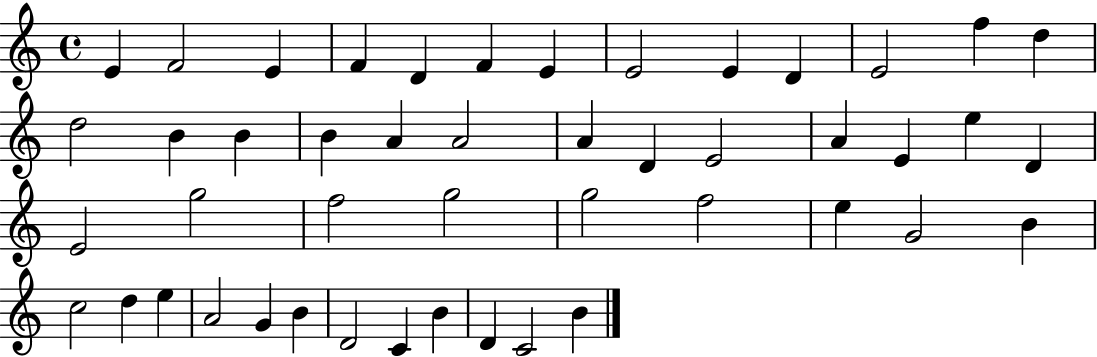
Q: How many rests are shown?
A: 0